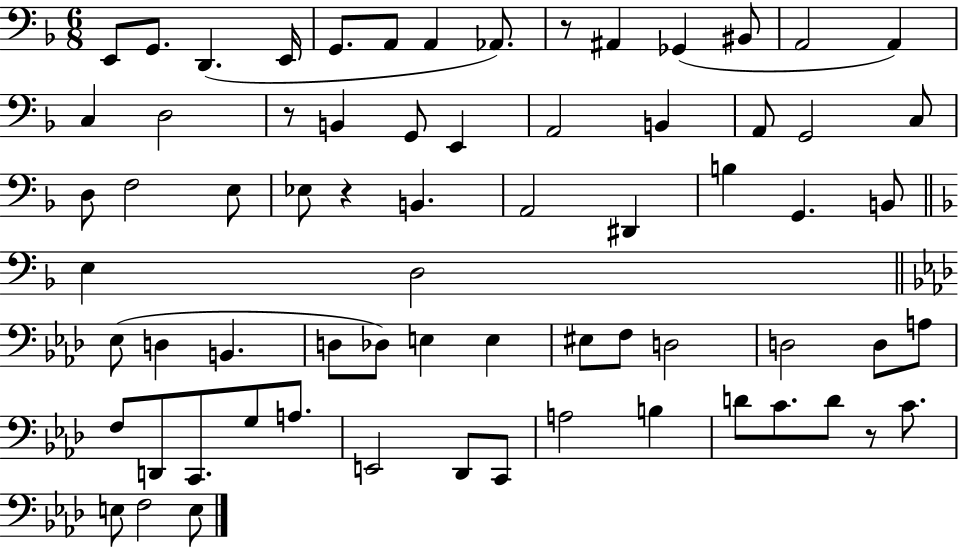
E2/e G2/e. D2/q. E2/s G2/e. A2/e A2/q Ab2/e. R/e A#2/q Gb2/q B#2/e A2/h A2/q C3/q D3/h R/e B2/q G2/e E2/q A2/h B2/q A2/e G2/h C3/e D3/e F3/h E3/e Eb3/e R/q B2/q. A2/h D#2/q B3/q G2/q. B2/e E3/q D3/h Eb3/e D3/q B2/q. D3/e Db3/e E3/q E3/q E#3/e F3/e D3/h D3/h D3/e A3/e F3/e D2/e C2/e. G3/e A3/e. E2/h Db2/e C2/e A3/h B3/q D4/e C4/e. D4/e R/e C4/e. E3/e F3/h E3/e